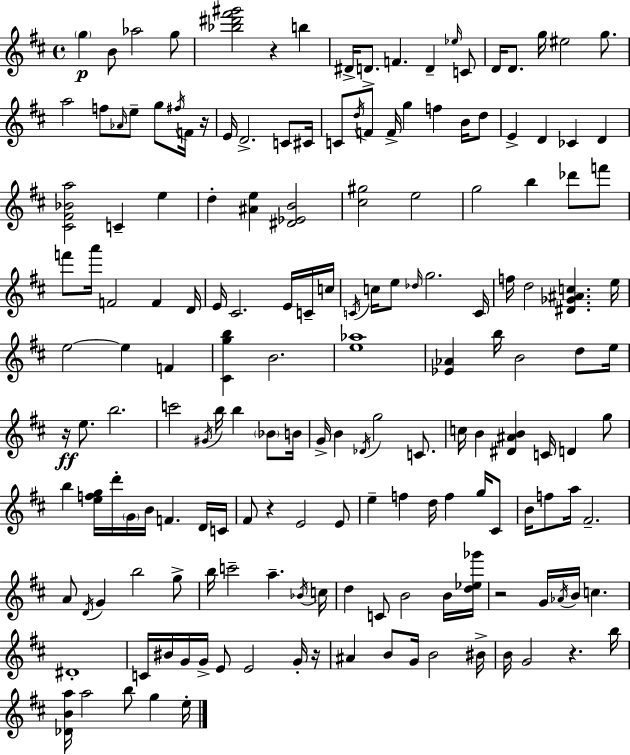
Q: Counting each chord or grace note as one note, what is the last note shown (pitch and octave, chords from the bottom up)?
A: E5